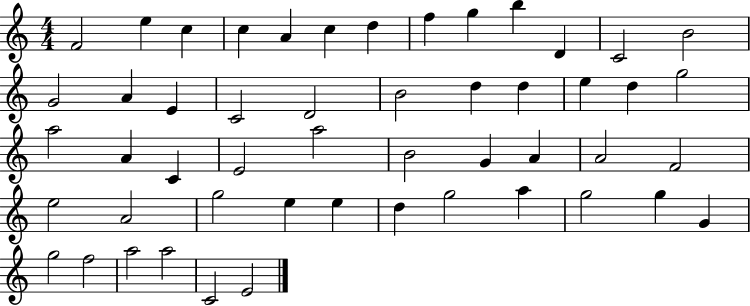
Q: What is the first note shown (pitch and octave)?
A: F4